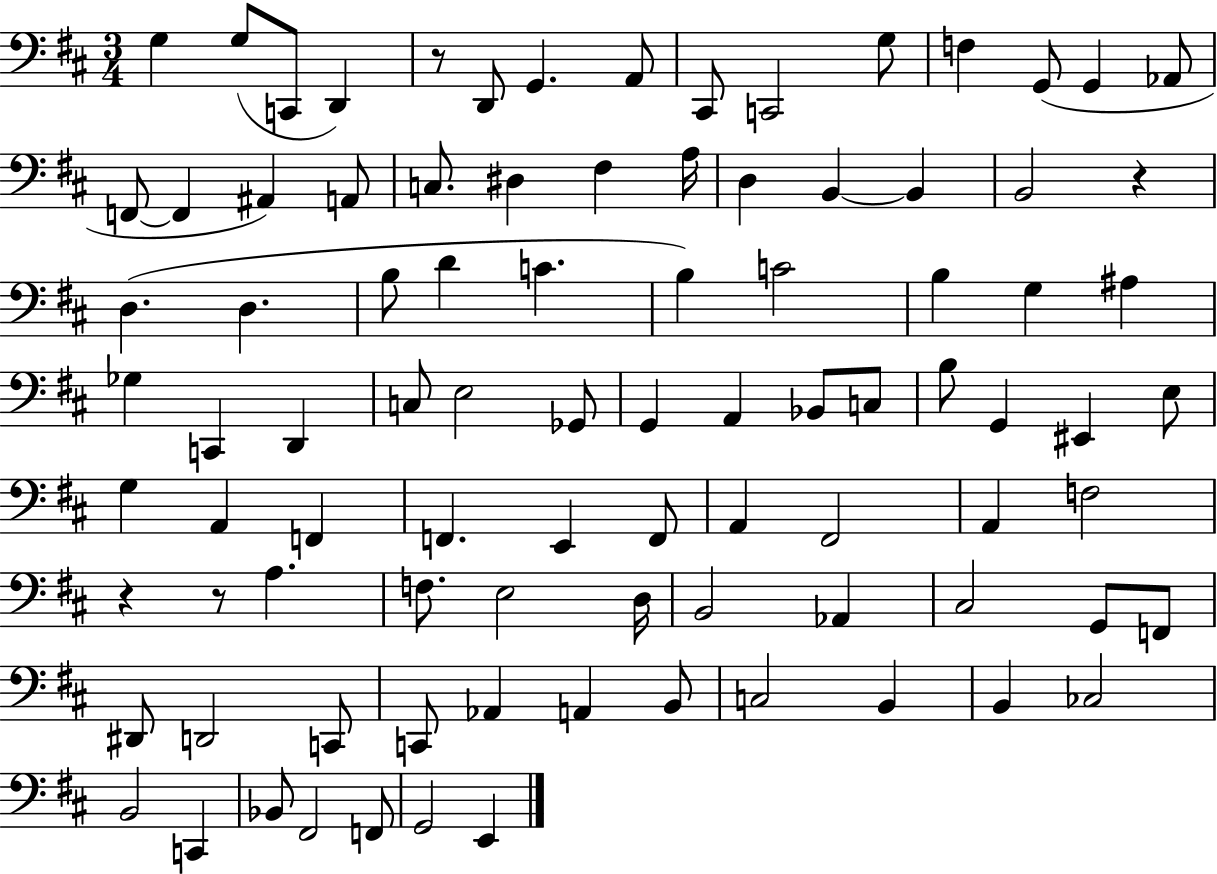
X:1
T:
M:3/4
L:1/8
K:D clef=bass
G,2 (G, =C,, D,,2) | z D,, G,,3 A,, | C,, =C,,4 G, | =F,2 (G,, G,,2 _A,, |
=F,,- =F,,2 ^A,,2) =A,, | =C,3/2 ^D,2 F,2 A,/2 | D,2 B,,2- B,,2 | B,,4 z2 |
(D,3 D,3 | B, D2 =C3 | B,2) =C4 | B,2 G,2 ^A,2 |
_G,2 =C,,2 D,,2 | =C, E,4 _G,, | G,,2 A,,2 _B,, =C, | B, G,,2 ^E,,2 =E, |
G,2 A,,2 =F,,2 | =F,,3 E,,2 =F,, | A,,2 F,,4 | A,,2 =F,4 |
z2 z A,3 | =F,3/2 E,4 D,/2 | B,,4 _A,,2 | C,4 G,, =F,, |
^D,, =D,,4 =C,, | =C,, _A,,2 =A,,2 B,, | =C,4 B,,2 | B,,2 _C,4 |
B,,4 =C,,2 | _B,, F,,4 =F,, | G,,4 E,,2 |]